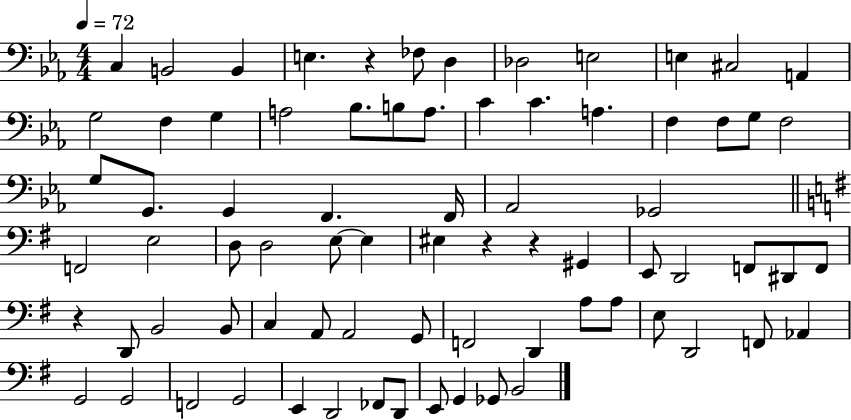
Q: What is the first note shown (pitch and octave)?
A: C3